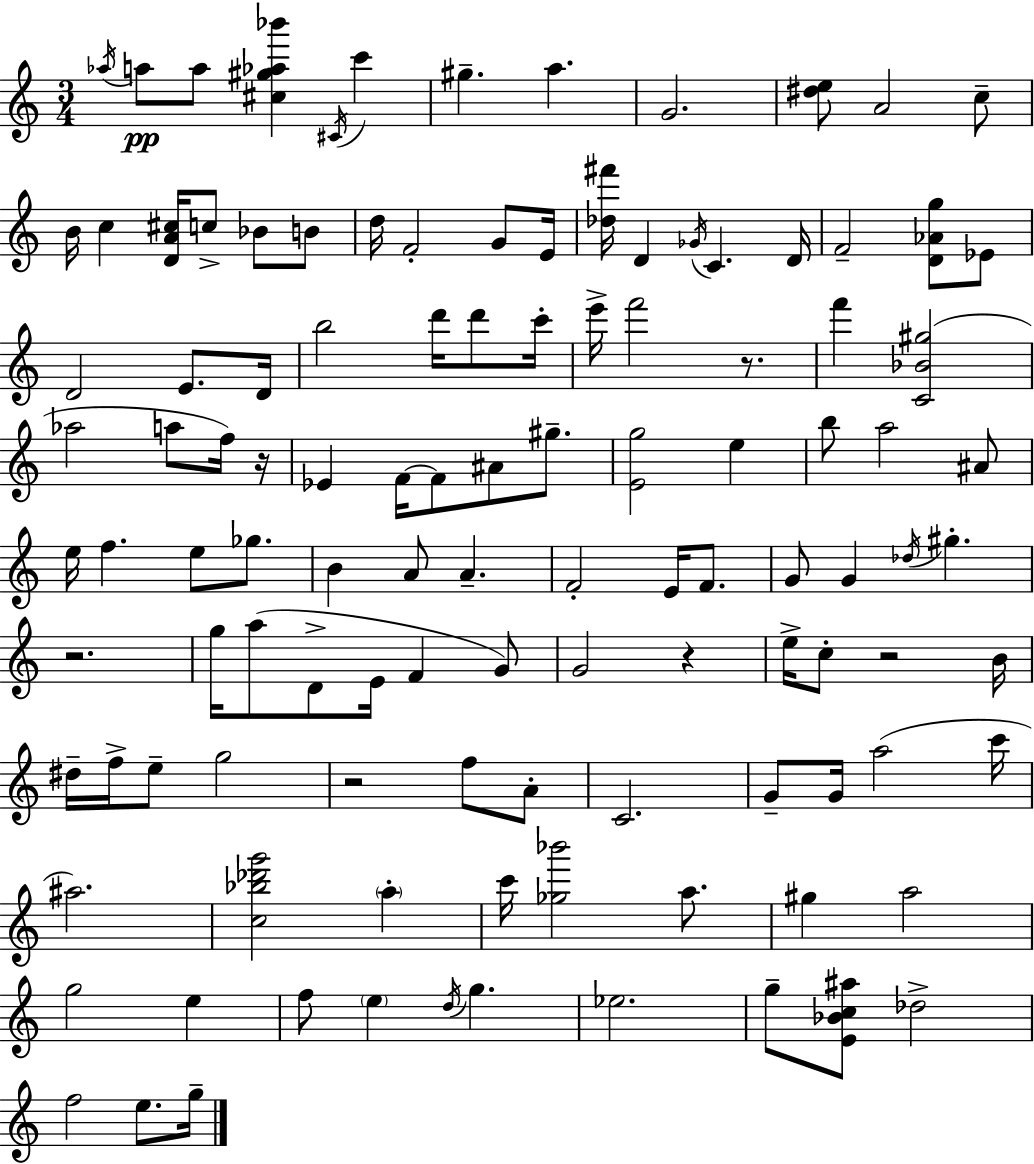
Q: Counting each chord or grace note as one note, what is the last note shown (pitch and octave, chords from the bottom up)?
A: G5